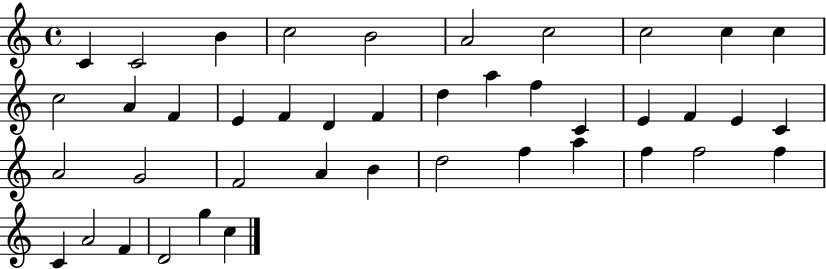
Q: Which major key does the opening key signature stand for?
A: C major